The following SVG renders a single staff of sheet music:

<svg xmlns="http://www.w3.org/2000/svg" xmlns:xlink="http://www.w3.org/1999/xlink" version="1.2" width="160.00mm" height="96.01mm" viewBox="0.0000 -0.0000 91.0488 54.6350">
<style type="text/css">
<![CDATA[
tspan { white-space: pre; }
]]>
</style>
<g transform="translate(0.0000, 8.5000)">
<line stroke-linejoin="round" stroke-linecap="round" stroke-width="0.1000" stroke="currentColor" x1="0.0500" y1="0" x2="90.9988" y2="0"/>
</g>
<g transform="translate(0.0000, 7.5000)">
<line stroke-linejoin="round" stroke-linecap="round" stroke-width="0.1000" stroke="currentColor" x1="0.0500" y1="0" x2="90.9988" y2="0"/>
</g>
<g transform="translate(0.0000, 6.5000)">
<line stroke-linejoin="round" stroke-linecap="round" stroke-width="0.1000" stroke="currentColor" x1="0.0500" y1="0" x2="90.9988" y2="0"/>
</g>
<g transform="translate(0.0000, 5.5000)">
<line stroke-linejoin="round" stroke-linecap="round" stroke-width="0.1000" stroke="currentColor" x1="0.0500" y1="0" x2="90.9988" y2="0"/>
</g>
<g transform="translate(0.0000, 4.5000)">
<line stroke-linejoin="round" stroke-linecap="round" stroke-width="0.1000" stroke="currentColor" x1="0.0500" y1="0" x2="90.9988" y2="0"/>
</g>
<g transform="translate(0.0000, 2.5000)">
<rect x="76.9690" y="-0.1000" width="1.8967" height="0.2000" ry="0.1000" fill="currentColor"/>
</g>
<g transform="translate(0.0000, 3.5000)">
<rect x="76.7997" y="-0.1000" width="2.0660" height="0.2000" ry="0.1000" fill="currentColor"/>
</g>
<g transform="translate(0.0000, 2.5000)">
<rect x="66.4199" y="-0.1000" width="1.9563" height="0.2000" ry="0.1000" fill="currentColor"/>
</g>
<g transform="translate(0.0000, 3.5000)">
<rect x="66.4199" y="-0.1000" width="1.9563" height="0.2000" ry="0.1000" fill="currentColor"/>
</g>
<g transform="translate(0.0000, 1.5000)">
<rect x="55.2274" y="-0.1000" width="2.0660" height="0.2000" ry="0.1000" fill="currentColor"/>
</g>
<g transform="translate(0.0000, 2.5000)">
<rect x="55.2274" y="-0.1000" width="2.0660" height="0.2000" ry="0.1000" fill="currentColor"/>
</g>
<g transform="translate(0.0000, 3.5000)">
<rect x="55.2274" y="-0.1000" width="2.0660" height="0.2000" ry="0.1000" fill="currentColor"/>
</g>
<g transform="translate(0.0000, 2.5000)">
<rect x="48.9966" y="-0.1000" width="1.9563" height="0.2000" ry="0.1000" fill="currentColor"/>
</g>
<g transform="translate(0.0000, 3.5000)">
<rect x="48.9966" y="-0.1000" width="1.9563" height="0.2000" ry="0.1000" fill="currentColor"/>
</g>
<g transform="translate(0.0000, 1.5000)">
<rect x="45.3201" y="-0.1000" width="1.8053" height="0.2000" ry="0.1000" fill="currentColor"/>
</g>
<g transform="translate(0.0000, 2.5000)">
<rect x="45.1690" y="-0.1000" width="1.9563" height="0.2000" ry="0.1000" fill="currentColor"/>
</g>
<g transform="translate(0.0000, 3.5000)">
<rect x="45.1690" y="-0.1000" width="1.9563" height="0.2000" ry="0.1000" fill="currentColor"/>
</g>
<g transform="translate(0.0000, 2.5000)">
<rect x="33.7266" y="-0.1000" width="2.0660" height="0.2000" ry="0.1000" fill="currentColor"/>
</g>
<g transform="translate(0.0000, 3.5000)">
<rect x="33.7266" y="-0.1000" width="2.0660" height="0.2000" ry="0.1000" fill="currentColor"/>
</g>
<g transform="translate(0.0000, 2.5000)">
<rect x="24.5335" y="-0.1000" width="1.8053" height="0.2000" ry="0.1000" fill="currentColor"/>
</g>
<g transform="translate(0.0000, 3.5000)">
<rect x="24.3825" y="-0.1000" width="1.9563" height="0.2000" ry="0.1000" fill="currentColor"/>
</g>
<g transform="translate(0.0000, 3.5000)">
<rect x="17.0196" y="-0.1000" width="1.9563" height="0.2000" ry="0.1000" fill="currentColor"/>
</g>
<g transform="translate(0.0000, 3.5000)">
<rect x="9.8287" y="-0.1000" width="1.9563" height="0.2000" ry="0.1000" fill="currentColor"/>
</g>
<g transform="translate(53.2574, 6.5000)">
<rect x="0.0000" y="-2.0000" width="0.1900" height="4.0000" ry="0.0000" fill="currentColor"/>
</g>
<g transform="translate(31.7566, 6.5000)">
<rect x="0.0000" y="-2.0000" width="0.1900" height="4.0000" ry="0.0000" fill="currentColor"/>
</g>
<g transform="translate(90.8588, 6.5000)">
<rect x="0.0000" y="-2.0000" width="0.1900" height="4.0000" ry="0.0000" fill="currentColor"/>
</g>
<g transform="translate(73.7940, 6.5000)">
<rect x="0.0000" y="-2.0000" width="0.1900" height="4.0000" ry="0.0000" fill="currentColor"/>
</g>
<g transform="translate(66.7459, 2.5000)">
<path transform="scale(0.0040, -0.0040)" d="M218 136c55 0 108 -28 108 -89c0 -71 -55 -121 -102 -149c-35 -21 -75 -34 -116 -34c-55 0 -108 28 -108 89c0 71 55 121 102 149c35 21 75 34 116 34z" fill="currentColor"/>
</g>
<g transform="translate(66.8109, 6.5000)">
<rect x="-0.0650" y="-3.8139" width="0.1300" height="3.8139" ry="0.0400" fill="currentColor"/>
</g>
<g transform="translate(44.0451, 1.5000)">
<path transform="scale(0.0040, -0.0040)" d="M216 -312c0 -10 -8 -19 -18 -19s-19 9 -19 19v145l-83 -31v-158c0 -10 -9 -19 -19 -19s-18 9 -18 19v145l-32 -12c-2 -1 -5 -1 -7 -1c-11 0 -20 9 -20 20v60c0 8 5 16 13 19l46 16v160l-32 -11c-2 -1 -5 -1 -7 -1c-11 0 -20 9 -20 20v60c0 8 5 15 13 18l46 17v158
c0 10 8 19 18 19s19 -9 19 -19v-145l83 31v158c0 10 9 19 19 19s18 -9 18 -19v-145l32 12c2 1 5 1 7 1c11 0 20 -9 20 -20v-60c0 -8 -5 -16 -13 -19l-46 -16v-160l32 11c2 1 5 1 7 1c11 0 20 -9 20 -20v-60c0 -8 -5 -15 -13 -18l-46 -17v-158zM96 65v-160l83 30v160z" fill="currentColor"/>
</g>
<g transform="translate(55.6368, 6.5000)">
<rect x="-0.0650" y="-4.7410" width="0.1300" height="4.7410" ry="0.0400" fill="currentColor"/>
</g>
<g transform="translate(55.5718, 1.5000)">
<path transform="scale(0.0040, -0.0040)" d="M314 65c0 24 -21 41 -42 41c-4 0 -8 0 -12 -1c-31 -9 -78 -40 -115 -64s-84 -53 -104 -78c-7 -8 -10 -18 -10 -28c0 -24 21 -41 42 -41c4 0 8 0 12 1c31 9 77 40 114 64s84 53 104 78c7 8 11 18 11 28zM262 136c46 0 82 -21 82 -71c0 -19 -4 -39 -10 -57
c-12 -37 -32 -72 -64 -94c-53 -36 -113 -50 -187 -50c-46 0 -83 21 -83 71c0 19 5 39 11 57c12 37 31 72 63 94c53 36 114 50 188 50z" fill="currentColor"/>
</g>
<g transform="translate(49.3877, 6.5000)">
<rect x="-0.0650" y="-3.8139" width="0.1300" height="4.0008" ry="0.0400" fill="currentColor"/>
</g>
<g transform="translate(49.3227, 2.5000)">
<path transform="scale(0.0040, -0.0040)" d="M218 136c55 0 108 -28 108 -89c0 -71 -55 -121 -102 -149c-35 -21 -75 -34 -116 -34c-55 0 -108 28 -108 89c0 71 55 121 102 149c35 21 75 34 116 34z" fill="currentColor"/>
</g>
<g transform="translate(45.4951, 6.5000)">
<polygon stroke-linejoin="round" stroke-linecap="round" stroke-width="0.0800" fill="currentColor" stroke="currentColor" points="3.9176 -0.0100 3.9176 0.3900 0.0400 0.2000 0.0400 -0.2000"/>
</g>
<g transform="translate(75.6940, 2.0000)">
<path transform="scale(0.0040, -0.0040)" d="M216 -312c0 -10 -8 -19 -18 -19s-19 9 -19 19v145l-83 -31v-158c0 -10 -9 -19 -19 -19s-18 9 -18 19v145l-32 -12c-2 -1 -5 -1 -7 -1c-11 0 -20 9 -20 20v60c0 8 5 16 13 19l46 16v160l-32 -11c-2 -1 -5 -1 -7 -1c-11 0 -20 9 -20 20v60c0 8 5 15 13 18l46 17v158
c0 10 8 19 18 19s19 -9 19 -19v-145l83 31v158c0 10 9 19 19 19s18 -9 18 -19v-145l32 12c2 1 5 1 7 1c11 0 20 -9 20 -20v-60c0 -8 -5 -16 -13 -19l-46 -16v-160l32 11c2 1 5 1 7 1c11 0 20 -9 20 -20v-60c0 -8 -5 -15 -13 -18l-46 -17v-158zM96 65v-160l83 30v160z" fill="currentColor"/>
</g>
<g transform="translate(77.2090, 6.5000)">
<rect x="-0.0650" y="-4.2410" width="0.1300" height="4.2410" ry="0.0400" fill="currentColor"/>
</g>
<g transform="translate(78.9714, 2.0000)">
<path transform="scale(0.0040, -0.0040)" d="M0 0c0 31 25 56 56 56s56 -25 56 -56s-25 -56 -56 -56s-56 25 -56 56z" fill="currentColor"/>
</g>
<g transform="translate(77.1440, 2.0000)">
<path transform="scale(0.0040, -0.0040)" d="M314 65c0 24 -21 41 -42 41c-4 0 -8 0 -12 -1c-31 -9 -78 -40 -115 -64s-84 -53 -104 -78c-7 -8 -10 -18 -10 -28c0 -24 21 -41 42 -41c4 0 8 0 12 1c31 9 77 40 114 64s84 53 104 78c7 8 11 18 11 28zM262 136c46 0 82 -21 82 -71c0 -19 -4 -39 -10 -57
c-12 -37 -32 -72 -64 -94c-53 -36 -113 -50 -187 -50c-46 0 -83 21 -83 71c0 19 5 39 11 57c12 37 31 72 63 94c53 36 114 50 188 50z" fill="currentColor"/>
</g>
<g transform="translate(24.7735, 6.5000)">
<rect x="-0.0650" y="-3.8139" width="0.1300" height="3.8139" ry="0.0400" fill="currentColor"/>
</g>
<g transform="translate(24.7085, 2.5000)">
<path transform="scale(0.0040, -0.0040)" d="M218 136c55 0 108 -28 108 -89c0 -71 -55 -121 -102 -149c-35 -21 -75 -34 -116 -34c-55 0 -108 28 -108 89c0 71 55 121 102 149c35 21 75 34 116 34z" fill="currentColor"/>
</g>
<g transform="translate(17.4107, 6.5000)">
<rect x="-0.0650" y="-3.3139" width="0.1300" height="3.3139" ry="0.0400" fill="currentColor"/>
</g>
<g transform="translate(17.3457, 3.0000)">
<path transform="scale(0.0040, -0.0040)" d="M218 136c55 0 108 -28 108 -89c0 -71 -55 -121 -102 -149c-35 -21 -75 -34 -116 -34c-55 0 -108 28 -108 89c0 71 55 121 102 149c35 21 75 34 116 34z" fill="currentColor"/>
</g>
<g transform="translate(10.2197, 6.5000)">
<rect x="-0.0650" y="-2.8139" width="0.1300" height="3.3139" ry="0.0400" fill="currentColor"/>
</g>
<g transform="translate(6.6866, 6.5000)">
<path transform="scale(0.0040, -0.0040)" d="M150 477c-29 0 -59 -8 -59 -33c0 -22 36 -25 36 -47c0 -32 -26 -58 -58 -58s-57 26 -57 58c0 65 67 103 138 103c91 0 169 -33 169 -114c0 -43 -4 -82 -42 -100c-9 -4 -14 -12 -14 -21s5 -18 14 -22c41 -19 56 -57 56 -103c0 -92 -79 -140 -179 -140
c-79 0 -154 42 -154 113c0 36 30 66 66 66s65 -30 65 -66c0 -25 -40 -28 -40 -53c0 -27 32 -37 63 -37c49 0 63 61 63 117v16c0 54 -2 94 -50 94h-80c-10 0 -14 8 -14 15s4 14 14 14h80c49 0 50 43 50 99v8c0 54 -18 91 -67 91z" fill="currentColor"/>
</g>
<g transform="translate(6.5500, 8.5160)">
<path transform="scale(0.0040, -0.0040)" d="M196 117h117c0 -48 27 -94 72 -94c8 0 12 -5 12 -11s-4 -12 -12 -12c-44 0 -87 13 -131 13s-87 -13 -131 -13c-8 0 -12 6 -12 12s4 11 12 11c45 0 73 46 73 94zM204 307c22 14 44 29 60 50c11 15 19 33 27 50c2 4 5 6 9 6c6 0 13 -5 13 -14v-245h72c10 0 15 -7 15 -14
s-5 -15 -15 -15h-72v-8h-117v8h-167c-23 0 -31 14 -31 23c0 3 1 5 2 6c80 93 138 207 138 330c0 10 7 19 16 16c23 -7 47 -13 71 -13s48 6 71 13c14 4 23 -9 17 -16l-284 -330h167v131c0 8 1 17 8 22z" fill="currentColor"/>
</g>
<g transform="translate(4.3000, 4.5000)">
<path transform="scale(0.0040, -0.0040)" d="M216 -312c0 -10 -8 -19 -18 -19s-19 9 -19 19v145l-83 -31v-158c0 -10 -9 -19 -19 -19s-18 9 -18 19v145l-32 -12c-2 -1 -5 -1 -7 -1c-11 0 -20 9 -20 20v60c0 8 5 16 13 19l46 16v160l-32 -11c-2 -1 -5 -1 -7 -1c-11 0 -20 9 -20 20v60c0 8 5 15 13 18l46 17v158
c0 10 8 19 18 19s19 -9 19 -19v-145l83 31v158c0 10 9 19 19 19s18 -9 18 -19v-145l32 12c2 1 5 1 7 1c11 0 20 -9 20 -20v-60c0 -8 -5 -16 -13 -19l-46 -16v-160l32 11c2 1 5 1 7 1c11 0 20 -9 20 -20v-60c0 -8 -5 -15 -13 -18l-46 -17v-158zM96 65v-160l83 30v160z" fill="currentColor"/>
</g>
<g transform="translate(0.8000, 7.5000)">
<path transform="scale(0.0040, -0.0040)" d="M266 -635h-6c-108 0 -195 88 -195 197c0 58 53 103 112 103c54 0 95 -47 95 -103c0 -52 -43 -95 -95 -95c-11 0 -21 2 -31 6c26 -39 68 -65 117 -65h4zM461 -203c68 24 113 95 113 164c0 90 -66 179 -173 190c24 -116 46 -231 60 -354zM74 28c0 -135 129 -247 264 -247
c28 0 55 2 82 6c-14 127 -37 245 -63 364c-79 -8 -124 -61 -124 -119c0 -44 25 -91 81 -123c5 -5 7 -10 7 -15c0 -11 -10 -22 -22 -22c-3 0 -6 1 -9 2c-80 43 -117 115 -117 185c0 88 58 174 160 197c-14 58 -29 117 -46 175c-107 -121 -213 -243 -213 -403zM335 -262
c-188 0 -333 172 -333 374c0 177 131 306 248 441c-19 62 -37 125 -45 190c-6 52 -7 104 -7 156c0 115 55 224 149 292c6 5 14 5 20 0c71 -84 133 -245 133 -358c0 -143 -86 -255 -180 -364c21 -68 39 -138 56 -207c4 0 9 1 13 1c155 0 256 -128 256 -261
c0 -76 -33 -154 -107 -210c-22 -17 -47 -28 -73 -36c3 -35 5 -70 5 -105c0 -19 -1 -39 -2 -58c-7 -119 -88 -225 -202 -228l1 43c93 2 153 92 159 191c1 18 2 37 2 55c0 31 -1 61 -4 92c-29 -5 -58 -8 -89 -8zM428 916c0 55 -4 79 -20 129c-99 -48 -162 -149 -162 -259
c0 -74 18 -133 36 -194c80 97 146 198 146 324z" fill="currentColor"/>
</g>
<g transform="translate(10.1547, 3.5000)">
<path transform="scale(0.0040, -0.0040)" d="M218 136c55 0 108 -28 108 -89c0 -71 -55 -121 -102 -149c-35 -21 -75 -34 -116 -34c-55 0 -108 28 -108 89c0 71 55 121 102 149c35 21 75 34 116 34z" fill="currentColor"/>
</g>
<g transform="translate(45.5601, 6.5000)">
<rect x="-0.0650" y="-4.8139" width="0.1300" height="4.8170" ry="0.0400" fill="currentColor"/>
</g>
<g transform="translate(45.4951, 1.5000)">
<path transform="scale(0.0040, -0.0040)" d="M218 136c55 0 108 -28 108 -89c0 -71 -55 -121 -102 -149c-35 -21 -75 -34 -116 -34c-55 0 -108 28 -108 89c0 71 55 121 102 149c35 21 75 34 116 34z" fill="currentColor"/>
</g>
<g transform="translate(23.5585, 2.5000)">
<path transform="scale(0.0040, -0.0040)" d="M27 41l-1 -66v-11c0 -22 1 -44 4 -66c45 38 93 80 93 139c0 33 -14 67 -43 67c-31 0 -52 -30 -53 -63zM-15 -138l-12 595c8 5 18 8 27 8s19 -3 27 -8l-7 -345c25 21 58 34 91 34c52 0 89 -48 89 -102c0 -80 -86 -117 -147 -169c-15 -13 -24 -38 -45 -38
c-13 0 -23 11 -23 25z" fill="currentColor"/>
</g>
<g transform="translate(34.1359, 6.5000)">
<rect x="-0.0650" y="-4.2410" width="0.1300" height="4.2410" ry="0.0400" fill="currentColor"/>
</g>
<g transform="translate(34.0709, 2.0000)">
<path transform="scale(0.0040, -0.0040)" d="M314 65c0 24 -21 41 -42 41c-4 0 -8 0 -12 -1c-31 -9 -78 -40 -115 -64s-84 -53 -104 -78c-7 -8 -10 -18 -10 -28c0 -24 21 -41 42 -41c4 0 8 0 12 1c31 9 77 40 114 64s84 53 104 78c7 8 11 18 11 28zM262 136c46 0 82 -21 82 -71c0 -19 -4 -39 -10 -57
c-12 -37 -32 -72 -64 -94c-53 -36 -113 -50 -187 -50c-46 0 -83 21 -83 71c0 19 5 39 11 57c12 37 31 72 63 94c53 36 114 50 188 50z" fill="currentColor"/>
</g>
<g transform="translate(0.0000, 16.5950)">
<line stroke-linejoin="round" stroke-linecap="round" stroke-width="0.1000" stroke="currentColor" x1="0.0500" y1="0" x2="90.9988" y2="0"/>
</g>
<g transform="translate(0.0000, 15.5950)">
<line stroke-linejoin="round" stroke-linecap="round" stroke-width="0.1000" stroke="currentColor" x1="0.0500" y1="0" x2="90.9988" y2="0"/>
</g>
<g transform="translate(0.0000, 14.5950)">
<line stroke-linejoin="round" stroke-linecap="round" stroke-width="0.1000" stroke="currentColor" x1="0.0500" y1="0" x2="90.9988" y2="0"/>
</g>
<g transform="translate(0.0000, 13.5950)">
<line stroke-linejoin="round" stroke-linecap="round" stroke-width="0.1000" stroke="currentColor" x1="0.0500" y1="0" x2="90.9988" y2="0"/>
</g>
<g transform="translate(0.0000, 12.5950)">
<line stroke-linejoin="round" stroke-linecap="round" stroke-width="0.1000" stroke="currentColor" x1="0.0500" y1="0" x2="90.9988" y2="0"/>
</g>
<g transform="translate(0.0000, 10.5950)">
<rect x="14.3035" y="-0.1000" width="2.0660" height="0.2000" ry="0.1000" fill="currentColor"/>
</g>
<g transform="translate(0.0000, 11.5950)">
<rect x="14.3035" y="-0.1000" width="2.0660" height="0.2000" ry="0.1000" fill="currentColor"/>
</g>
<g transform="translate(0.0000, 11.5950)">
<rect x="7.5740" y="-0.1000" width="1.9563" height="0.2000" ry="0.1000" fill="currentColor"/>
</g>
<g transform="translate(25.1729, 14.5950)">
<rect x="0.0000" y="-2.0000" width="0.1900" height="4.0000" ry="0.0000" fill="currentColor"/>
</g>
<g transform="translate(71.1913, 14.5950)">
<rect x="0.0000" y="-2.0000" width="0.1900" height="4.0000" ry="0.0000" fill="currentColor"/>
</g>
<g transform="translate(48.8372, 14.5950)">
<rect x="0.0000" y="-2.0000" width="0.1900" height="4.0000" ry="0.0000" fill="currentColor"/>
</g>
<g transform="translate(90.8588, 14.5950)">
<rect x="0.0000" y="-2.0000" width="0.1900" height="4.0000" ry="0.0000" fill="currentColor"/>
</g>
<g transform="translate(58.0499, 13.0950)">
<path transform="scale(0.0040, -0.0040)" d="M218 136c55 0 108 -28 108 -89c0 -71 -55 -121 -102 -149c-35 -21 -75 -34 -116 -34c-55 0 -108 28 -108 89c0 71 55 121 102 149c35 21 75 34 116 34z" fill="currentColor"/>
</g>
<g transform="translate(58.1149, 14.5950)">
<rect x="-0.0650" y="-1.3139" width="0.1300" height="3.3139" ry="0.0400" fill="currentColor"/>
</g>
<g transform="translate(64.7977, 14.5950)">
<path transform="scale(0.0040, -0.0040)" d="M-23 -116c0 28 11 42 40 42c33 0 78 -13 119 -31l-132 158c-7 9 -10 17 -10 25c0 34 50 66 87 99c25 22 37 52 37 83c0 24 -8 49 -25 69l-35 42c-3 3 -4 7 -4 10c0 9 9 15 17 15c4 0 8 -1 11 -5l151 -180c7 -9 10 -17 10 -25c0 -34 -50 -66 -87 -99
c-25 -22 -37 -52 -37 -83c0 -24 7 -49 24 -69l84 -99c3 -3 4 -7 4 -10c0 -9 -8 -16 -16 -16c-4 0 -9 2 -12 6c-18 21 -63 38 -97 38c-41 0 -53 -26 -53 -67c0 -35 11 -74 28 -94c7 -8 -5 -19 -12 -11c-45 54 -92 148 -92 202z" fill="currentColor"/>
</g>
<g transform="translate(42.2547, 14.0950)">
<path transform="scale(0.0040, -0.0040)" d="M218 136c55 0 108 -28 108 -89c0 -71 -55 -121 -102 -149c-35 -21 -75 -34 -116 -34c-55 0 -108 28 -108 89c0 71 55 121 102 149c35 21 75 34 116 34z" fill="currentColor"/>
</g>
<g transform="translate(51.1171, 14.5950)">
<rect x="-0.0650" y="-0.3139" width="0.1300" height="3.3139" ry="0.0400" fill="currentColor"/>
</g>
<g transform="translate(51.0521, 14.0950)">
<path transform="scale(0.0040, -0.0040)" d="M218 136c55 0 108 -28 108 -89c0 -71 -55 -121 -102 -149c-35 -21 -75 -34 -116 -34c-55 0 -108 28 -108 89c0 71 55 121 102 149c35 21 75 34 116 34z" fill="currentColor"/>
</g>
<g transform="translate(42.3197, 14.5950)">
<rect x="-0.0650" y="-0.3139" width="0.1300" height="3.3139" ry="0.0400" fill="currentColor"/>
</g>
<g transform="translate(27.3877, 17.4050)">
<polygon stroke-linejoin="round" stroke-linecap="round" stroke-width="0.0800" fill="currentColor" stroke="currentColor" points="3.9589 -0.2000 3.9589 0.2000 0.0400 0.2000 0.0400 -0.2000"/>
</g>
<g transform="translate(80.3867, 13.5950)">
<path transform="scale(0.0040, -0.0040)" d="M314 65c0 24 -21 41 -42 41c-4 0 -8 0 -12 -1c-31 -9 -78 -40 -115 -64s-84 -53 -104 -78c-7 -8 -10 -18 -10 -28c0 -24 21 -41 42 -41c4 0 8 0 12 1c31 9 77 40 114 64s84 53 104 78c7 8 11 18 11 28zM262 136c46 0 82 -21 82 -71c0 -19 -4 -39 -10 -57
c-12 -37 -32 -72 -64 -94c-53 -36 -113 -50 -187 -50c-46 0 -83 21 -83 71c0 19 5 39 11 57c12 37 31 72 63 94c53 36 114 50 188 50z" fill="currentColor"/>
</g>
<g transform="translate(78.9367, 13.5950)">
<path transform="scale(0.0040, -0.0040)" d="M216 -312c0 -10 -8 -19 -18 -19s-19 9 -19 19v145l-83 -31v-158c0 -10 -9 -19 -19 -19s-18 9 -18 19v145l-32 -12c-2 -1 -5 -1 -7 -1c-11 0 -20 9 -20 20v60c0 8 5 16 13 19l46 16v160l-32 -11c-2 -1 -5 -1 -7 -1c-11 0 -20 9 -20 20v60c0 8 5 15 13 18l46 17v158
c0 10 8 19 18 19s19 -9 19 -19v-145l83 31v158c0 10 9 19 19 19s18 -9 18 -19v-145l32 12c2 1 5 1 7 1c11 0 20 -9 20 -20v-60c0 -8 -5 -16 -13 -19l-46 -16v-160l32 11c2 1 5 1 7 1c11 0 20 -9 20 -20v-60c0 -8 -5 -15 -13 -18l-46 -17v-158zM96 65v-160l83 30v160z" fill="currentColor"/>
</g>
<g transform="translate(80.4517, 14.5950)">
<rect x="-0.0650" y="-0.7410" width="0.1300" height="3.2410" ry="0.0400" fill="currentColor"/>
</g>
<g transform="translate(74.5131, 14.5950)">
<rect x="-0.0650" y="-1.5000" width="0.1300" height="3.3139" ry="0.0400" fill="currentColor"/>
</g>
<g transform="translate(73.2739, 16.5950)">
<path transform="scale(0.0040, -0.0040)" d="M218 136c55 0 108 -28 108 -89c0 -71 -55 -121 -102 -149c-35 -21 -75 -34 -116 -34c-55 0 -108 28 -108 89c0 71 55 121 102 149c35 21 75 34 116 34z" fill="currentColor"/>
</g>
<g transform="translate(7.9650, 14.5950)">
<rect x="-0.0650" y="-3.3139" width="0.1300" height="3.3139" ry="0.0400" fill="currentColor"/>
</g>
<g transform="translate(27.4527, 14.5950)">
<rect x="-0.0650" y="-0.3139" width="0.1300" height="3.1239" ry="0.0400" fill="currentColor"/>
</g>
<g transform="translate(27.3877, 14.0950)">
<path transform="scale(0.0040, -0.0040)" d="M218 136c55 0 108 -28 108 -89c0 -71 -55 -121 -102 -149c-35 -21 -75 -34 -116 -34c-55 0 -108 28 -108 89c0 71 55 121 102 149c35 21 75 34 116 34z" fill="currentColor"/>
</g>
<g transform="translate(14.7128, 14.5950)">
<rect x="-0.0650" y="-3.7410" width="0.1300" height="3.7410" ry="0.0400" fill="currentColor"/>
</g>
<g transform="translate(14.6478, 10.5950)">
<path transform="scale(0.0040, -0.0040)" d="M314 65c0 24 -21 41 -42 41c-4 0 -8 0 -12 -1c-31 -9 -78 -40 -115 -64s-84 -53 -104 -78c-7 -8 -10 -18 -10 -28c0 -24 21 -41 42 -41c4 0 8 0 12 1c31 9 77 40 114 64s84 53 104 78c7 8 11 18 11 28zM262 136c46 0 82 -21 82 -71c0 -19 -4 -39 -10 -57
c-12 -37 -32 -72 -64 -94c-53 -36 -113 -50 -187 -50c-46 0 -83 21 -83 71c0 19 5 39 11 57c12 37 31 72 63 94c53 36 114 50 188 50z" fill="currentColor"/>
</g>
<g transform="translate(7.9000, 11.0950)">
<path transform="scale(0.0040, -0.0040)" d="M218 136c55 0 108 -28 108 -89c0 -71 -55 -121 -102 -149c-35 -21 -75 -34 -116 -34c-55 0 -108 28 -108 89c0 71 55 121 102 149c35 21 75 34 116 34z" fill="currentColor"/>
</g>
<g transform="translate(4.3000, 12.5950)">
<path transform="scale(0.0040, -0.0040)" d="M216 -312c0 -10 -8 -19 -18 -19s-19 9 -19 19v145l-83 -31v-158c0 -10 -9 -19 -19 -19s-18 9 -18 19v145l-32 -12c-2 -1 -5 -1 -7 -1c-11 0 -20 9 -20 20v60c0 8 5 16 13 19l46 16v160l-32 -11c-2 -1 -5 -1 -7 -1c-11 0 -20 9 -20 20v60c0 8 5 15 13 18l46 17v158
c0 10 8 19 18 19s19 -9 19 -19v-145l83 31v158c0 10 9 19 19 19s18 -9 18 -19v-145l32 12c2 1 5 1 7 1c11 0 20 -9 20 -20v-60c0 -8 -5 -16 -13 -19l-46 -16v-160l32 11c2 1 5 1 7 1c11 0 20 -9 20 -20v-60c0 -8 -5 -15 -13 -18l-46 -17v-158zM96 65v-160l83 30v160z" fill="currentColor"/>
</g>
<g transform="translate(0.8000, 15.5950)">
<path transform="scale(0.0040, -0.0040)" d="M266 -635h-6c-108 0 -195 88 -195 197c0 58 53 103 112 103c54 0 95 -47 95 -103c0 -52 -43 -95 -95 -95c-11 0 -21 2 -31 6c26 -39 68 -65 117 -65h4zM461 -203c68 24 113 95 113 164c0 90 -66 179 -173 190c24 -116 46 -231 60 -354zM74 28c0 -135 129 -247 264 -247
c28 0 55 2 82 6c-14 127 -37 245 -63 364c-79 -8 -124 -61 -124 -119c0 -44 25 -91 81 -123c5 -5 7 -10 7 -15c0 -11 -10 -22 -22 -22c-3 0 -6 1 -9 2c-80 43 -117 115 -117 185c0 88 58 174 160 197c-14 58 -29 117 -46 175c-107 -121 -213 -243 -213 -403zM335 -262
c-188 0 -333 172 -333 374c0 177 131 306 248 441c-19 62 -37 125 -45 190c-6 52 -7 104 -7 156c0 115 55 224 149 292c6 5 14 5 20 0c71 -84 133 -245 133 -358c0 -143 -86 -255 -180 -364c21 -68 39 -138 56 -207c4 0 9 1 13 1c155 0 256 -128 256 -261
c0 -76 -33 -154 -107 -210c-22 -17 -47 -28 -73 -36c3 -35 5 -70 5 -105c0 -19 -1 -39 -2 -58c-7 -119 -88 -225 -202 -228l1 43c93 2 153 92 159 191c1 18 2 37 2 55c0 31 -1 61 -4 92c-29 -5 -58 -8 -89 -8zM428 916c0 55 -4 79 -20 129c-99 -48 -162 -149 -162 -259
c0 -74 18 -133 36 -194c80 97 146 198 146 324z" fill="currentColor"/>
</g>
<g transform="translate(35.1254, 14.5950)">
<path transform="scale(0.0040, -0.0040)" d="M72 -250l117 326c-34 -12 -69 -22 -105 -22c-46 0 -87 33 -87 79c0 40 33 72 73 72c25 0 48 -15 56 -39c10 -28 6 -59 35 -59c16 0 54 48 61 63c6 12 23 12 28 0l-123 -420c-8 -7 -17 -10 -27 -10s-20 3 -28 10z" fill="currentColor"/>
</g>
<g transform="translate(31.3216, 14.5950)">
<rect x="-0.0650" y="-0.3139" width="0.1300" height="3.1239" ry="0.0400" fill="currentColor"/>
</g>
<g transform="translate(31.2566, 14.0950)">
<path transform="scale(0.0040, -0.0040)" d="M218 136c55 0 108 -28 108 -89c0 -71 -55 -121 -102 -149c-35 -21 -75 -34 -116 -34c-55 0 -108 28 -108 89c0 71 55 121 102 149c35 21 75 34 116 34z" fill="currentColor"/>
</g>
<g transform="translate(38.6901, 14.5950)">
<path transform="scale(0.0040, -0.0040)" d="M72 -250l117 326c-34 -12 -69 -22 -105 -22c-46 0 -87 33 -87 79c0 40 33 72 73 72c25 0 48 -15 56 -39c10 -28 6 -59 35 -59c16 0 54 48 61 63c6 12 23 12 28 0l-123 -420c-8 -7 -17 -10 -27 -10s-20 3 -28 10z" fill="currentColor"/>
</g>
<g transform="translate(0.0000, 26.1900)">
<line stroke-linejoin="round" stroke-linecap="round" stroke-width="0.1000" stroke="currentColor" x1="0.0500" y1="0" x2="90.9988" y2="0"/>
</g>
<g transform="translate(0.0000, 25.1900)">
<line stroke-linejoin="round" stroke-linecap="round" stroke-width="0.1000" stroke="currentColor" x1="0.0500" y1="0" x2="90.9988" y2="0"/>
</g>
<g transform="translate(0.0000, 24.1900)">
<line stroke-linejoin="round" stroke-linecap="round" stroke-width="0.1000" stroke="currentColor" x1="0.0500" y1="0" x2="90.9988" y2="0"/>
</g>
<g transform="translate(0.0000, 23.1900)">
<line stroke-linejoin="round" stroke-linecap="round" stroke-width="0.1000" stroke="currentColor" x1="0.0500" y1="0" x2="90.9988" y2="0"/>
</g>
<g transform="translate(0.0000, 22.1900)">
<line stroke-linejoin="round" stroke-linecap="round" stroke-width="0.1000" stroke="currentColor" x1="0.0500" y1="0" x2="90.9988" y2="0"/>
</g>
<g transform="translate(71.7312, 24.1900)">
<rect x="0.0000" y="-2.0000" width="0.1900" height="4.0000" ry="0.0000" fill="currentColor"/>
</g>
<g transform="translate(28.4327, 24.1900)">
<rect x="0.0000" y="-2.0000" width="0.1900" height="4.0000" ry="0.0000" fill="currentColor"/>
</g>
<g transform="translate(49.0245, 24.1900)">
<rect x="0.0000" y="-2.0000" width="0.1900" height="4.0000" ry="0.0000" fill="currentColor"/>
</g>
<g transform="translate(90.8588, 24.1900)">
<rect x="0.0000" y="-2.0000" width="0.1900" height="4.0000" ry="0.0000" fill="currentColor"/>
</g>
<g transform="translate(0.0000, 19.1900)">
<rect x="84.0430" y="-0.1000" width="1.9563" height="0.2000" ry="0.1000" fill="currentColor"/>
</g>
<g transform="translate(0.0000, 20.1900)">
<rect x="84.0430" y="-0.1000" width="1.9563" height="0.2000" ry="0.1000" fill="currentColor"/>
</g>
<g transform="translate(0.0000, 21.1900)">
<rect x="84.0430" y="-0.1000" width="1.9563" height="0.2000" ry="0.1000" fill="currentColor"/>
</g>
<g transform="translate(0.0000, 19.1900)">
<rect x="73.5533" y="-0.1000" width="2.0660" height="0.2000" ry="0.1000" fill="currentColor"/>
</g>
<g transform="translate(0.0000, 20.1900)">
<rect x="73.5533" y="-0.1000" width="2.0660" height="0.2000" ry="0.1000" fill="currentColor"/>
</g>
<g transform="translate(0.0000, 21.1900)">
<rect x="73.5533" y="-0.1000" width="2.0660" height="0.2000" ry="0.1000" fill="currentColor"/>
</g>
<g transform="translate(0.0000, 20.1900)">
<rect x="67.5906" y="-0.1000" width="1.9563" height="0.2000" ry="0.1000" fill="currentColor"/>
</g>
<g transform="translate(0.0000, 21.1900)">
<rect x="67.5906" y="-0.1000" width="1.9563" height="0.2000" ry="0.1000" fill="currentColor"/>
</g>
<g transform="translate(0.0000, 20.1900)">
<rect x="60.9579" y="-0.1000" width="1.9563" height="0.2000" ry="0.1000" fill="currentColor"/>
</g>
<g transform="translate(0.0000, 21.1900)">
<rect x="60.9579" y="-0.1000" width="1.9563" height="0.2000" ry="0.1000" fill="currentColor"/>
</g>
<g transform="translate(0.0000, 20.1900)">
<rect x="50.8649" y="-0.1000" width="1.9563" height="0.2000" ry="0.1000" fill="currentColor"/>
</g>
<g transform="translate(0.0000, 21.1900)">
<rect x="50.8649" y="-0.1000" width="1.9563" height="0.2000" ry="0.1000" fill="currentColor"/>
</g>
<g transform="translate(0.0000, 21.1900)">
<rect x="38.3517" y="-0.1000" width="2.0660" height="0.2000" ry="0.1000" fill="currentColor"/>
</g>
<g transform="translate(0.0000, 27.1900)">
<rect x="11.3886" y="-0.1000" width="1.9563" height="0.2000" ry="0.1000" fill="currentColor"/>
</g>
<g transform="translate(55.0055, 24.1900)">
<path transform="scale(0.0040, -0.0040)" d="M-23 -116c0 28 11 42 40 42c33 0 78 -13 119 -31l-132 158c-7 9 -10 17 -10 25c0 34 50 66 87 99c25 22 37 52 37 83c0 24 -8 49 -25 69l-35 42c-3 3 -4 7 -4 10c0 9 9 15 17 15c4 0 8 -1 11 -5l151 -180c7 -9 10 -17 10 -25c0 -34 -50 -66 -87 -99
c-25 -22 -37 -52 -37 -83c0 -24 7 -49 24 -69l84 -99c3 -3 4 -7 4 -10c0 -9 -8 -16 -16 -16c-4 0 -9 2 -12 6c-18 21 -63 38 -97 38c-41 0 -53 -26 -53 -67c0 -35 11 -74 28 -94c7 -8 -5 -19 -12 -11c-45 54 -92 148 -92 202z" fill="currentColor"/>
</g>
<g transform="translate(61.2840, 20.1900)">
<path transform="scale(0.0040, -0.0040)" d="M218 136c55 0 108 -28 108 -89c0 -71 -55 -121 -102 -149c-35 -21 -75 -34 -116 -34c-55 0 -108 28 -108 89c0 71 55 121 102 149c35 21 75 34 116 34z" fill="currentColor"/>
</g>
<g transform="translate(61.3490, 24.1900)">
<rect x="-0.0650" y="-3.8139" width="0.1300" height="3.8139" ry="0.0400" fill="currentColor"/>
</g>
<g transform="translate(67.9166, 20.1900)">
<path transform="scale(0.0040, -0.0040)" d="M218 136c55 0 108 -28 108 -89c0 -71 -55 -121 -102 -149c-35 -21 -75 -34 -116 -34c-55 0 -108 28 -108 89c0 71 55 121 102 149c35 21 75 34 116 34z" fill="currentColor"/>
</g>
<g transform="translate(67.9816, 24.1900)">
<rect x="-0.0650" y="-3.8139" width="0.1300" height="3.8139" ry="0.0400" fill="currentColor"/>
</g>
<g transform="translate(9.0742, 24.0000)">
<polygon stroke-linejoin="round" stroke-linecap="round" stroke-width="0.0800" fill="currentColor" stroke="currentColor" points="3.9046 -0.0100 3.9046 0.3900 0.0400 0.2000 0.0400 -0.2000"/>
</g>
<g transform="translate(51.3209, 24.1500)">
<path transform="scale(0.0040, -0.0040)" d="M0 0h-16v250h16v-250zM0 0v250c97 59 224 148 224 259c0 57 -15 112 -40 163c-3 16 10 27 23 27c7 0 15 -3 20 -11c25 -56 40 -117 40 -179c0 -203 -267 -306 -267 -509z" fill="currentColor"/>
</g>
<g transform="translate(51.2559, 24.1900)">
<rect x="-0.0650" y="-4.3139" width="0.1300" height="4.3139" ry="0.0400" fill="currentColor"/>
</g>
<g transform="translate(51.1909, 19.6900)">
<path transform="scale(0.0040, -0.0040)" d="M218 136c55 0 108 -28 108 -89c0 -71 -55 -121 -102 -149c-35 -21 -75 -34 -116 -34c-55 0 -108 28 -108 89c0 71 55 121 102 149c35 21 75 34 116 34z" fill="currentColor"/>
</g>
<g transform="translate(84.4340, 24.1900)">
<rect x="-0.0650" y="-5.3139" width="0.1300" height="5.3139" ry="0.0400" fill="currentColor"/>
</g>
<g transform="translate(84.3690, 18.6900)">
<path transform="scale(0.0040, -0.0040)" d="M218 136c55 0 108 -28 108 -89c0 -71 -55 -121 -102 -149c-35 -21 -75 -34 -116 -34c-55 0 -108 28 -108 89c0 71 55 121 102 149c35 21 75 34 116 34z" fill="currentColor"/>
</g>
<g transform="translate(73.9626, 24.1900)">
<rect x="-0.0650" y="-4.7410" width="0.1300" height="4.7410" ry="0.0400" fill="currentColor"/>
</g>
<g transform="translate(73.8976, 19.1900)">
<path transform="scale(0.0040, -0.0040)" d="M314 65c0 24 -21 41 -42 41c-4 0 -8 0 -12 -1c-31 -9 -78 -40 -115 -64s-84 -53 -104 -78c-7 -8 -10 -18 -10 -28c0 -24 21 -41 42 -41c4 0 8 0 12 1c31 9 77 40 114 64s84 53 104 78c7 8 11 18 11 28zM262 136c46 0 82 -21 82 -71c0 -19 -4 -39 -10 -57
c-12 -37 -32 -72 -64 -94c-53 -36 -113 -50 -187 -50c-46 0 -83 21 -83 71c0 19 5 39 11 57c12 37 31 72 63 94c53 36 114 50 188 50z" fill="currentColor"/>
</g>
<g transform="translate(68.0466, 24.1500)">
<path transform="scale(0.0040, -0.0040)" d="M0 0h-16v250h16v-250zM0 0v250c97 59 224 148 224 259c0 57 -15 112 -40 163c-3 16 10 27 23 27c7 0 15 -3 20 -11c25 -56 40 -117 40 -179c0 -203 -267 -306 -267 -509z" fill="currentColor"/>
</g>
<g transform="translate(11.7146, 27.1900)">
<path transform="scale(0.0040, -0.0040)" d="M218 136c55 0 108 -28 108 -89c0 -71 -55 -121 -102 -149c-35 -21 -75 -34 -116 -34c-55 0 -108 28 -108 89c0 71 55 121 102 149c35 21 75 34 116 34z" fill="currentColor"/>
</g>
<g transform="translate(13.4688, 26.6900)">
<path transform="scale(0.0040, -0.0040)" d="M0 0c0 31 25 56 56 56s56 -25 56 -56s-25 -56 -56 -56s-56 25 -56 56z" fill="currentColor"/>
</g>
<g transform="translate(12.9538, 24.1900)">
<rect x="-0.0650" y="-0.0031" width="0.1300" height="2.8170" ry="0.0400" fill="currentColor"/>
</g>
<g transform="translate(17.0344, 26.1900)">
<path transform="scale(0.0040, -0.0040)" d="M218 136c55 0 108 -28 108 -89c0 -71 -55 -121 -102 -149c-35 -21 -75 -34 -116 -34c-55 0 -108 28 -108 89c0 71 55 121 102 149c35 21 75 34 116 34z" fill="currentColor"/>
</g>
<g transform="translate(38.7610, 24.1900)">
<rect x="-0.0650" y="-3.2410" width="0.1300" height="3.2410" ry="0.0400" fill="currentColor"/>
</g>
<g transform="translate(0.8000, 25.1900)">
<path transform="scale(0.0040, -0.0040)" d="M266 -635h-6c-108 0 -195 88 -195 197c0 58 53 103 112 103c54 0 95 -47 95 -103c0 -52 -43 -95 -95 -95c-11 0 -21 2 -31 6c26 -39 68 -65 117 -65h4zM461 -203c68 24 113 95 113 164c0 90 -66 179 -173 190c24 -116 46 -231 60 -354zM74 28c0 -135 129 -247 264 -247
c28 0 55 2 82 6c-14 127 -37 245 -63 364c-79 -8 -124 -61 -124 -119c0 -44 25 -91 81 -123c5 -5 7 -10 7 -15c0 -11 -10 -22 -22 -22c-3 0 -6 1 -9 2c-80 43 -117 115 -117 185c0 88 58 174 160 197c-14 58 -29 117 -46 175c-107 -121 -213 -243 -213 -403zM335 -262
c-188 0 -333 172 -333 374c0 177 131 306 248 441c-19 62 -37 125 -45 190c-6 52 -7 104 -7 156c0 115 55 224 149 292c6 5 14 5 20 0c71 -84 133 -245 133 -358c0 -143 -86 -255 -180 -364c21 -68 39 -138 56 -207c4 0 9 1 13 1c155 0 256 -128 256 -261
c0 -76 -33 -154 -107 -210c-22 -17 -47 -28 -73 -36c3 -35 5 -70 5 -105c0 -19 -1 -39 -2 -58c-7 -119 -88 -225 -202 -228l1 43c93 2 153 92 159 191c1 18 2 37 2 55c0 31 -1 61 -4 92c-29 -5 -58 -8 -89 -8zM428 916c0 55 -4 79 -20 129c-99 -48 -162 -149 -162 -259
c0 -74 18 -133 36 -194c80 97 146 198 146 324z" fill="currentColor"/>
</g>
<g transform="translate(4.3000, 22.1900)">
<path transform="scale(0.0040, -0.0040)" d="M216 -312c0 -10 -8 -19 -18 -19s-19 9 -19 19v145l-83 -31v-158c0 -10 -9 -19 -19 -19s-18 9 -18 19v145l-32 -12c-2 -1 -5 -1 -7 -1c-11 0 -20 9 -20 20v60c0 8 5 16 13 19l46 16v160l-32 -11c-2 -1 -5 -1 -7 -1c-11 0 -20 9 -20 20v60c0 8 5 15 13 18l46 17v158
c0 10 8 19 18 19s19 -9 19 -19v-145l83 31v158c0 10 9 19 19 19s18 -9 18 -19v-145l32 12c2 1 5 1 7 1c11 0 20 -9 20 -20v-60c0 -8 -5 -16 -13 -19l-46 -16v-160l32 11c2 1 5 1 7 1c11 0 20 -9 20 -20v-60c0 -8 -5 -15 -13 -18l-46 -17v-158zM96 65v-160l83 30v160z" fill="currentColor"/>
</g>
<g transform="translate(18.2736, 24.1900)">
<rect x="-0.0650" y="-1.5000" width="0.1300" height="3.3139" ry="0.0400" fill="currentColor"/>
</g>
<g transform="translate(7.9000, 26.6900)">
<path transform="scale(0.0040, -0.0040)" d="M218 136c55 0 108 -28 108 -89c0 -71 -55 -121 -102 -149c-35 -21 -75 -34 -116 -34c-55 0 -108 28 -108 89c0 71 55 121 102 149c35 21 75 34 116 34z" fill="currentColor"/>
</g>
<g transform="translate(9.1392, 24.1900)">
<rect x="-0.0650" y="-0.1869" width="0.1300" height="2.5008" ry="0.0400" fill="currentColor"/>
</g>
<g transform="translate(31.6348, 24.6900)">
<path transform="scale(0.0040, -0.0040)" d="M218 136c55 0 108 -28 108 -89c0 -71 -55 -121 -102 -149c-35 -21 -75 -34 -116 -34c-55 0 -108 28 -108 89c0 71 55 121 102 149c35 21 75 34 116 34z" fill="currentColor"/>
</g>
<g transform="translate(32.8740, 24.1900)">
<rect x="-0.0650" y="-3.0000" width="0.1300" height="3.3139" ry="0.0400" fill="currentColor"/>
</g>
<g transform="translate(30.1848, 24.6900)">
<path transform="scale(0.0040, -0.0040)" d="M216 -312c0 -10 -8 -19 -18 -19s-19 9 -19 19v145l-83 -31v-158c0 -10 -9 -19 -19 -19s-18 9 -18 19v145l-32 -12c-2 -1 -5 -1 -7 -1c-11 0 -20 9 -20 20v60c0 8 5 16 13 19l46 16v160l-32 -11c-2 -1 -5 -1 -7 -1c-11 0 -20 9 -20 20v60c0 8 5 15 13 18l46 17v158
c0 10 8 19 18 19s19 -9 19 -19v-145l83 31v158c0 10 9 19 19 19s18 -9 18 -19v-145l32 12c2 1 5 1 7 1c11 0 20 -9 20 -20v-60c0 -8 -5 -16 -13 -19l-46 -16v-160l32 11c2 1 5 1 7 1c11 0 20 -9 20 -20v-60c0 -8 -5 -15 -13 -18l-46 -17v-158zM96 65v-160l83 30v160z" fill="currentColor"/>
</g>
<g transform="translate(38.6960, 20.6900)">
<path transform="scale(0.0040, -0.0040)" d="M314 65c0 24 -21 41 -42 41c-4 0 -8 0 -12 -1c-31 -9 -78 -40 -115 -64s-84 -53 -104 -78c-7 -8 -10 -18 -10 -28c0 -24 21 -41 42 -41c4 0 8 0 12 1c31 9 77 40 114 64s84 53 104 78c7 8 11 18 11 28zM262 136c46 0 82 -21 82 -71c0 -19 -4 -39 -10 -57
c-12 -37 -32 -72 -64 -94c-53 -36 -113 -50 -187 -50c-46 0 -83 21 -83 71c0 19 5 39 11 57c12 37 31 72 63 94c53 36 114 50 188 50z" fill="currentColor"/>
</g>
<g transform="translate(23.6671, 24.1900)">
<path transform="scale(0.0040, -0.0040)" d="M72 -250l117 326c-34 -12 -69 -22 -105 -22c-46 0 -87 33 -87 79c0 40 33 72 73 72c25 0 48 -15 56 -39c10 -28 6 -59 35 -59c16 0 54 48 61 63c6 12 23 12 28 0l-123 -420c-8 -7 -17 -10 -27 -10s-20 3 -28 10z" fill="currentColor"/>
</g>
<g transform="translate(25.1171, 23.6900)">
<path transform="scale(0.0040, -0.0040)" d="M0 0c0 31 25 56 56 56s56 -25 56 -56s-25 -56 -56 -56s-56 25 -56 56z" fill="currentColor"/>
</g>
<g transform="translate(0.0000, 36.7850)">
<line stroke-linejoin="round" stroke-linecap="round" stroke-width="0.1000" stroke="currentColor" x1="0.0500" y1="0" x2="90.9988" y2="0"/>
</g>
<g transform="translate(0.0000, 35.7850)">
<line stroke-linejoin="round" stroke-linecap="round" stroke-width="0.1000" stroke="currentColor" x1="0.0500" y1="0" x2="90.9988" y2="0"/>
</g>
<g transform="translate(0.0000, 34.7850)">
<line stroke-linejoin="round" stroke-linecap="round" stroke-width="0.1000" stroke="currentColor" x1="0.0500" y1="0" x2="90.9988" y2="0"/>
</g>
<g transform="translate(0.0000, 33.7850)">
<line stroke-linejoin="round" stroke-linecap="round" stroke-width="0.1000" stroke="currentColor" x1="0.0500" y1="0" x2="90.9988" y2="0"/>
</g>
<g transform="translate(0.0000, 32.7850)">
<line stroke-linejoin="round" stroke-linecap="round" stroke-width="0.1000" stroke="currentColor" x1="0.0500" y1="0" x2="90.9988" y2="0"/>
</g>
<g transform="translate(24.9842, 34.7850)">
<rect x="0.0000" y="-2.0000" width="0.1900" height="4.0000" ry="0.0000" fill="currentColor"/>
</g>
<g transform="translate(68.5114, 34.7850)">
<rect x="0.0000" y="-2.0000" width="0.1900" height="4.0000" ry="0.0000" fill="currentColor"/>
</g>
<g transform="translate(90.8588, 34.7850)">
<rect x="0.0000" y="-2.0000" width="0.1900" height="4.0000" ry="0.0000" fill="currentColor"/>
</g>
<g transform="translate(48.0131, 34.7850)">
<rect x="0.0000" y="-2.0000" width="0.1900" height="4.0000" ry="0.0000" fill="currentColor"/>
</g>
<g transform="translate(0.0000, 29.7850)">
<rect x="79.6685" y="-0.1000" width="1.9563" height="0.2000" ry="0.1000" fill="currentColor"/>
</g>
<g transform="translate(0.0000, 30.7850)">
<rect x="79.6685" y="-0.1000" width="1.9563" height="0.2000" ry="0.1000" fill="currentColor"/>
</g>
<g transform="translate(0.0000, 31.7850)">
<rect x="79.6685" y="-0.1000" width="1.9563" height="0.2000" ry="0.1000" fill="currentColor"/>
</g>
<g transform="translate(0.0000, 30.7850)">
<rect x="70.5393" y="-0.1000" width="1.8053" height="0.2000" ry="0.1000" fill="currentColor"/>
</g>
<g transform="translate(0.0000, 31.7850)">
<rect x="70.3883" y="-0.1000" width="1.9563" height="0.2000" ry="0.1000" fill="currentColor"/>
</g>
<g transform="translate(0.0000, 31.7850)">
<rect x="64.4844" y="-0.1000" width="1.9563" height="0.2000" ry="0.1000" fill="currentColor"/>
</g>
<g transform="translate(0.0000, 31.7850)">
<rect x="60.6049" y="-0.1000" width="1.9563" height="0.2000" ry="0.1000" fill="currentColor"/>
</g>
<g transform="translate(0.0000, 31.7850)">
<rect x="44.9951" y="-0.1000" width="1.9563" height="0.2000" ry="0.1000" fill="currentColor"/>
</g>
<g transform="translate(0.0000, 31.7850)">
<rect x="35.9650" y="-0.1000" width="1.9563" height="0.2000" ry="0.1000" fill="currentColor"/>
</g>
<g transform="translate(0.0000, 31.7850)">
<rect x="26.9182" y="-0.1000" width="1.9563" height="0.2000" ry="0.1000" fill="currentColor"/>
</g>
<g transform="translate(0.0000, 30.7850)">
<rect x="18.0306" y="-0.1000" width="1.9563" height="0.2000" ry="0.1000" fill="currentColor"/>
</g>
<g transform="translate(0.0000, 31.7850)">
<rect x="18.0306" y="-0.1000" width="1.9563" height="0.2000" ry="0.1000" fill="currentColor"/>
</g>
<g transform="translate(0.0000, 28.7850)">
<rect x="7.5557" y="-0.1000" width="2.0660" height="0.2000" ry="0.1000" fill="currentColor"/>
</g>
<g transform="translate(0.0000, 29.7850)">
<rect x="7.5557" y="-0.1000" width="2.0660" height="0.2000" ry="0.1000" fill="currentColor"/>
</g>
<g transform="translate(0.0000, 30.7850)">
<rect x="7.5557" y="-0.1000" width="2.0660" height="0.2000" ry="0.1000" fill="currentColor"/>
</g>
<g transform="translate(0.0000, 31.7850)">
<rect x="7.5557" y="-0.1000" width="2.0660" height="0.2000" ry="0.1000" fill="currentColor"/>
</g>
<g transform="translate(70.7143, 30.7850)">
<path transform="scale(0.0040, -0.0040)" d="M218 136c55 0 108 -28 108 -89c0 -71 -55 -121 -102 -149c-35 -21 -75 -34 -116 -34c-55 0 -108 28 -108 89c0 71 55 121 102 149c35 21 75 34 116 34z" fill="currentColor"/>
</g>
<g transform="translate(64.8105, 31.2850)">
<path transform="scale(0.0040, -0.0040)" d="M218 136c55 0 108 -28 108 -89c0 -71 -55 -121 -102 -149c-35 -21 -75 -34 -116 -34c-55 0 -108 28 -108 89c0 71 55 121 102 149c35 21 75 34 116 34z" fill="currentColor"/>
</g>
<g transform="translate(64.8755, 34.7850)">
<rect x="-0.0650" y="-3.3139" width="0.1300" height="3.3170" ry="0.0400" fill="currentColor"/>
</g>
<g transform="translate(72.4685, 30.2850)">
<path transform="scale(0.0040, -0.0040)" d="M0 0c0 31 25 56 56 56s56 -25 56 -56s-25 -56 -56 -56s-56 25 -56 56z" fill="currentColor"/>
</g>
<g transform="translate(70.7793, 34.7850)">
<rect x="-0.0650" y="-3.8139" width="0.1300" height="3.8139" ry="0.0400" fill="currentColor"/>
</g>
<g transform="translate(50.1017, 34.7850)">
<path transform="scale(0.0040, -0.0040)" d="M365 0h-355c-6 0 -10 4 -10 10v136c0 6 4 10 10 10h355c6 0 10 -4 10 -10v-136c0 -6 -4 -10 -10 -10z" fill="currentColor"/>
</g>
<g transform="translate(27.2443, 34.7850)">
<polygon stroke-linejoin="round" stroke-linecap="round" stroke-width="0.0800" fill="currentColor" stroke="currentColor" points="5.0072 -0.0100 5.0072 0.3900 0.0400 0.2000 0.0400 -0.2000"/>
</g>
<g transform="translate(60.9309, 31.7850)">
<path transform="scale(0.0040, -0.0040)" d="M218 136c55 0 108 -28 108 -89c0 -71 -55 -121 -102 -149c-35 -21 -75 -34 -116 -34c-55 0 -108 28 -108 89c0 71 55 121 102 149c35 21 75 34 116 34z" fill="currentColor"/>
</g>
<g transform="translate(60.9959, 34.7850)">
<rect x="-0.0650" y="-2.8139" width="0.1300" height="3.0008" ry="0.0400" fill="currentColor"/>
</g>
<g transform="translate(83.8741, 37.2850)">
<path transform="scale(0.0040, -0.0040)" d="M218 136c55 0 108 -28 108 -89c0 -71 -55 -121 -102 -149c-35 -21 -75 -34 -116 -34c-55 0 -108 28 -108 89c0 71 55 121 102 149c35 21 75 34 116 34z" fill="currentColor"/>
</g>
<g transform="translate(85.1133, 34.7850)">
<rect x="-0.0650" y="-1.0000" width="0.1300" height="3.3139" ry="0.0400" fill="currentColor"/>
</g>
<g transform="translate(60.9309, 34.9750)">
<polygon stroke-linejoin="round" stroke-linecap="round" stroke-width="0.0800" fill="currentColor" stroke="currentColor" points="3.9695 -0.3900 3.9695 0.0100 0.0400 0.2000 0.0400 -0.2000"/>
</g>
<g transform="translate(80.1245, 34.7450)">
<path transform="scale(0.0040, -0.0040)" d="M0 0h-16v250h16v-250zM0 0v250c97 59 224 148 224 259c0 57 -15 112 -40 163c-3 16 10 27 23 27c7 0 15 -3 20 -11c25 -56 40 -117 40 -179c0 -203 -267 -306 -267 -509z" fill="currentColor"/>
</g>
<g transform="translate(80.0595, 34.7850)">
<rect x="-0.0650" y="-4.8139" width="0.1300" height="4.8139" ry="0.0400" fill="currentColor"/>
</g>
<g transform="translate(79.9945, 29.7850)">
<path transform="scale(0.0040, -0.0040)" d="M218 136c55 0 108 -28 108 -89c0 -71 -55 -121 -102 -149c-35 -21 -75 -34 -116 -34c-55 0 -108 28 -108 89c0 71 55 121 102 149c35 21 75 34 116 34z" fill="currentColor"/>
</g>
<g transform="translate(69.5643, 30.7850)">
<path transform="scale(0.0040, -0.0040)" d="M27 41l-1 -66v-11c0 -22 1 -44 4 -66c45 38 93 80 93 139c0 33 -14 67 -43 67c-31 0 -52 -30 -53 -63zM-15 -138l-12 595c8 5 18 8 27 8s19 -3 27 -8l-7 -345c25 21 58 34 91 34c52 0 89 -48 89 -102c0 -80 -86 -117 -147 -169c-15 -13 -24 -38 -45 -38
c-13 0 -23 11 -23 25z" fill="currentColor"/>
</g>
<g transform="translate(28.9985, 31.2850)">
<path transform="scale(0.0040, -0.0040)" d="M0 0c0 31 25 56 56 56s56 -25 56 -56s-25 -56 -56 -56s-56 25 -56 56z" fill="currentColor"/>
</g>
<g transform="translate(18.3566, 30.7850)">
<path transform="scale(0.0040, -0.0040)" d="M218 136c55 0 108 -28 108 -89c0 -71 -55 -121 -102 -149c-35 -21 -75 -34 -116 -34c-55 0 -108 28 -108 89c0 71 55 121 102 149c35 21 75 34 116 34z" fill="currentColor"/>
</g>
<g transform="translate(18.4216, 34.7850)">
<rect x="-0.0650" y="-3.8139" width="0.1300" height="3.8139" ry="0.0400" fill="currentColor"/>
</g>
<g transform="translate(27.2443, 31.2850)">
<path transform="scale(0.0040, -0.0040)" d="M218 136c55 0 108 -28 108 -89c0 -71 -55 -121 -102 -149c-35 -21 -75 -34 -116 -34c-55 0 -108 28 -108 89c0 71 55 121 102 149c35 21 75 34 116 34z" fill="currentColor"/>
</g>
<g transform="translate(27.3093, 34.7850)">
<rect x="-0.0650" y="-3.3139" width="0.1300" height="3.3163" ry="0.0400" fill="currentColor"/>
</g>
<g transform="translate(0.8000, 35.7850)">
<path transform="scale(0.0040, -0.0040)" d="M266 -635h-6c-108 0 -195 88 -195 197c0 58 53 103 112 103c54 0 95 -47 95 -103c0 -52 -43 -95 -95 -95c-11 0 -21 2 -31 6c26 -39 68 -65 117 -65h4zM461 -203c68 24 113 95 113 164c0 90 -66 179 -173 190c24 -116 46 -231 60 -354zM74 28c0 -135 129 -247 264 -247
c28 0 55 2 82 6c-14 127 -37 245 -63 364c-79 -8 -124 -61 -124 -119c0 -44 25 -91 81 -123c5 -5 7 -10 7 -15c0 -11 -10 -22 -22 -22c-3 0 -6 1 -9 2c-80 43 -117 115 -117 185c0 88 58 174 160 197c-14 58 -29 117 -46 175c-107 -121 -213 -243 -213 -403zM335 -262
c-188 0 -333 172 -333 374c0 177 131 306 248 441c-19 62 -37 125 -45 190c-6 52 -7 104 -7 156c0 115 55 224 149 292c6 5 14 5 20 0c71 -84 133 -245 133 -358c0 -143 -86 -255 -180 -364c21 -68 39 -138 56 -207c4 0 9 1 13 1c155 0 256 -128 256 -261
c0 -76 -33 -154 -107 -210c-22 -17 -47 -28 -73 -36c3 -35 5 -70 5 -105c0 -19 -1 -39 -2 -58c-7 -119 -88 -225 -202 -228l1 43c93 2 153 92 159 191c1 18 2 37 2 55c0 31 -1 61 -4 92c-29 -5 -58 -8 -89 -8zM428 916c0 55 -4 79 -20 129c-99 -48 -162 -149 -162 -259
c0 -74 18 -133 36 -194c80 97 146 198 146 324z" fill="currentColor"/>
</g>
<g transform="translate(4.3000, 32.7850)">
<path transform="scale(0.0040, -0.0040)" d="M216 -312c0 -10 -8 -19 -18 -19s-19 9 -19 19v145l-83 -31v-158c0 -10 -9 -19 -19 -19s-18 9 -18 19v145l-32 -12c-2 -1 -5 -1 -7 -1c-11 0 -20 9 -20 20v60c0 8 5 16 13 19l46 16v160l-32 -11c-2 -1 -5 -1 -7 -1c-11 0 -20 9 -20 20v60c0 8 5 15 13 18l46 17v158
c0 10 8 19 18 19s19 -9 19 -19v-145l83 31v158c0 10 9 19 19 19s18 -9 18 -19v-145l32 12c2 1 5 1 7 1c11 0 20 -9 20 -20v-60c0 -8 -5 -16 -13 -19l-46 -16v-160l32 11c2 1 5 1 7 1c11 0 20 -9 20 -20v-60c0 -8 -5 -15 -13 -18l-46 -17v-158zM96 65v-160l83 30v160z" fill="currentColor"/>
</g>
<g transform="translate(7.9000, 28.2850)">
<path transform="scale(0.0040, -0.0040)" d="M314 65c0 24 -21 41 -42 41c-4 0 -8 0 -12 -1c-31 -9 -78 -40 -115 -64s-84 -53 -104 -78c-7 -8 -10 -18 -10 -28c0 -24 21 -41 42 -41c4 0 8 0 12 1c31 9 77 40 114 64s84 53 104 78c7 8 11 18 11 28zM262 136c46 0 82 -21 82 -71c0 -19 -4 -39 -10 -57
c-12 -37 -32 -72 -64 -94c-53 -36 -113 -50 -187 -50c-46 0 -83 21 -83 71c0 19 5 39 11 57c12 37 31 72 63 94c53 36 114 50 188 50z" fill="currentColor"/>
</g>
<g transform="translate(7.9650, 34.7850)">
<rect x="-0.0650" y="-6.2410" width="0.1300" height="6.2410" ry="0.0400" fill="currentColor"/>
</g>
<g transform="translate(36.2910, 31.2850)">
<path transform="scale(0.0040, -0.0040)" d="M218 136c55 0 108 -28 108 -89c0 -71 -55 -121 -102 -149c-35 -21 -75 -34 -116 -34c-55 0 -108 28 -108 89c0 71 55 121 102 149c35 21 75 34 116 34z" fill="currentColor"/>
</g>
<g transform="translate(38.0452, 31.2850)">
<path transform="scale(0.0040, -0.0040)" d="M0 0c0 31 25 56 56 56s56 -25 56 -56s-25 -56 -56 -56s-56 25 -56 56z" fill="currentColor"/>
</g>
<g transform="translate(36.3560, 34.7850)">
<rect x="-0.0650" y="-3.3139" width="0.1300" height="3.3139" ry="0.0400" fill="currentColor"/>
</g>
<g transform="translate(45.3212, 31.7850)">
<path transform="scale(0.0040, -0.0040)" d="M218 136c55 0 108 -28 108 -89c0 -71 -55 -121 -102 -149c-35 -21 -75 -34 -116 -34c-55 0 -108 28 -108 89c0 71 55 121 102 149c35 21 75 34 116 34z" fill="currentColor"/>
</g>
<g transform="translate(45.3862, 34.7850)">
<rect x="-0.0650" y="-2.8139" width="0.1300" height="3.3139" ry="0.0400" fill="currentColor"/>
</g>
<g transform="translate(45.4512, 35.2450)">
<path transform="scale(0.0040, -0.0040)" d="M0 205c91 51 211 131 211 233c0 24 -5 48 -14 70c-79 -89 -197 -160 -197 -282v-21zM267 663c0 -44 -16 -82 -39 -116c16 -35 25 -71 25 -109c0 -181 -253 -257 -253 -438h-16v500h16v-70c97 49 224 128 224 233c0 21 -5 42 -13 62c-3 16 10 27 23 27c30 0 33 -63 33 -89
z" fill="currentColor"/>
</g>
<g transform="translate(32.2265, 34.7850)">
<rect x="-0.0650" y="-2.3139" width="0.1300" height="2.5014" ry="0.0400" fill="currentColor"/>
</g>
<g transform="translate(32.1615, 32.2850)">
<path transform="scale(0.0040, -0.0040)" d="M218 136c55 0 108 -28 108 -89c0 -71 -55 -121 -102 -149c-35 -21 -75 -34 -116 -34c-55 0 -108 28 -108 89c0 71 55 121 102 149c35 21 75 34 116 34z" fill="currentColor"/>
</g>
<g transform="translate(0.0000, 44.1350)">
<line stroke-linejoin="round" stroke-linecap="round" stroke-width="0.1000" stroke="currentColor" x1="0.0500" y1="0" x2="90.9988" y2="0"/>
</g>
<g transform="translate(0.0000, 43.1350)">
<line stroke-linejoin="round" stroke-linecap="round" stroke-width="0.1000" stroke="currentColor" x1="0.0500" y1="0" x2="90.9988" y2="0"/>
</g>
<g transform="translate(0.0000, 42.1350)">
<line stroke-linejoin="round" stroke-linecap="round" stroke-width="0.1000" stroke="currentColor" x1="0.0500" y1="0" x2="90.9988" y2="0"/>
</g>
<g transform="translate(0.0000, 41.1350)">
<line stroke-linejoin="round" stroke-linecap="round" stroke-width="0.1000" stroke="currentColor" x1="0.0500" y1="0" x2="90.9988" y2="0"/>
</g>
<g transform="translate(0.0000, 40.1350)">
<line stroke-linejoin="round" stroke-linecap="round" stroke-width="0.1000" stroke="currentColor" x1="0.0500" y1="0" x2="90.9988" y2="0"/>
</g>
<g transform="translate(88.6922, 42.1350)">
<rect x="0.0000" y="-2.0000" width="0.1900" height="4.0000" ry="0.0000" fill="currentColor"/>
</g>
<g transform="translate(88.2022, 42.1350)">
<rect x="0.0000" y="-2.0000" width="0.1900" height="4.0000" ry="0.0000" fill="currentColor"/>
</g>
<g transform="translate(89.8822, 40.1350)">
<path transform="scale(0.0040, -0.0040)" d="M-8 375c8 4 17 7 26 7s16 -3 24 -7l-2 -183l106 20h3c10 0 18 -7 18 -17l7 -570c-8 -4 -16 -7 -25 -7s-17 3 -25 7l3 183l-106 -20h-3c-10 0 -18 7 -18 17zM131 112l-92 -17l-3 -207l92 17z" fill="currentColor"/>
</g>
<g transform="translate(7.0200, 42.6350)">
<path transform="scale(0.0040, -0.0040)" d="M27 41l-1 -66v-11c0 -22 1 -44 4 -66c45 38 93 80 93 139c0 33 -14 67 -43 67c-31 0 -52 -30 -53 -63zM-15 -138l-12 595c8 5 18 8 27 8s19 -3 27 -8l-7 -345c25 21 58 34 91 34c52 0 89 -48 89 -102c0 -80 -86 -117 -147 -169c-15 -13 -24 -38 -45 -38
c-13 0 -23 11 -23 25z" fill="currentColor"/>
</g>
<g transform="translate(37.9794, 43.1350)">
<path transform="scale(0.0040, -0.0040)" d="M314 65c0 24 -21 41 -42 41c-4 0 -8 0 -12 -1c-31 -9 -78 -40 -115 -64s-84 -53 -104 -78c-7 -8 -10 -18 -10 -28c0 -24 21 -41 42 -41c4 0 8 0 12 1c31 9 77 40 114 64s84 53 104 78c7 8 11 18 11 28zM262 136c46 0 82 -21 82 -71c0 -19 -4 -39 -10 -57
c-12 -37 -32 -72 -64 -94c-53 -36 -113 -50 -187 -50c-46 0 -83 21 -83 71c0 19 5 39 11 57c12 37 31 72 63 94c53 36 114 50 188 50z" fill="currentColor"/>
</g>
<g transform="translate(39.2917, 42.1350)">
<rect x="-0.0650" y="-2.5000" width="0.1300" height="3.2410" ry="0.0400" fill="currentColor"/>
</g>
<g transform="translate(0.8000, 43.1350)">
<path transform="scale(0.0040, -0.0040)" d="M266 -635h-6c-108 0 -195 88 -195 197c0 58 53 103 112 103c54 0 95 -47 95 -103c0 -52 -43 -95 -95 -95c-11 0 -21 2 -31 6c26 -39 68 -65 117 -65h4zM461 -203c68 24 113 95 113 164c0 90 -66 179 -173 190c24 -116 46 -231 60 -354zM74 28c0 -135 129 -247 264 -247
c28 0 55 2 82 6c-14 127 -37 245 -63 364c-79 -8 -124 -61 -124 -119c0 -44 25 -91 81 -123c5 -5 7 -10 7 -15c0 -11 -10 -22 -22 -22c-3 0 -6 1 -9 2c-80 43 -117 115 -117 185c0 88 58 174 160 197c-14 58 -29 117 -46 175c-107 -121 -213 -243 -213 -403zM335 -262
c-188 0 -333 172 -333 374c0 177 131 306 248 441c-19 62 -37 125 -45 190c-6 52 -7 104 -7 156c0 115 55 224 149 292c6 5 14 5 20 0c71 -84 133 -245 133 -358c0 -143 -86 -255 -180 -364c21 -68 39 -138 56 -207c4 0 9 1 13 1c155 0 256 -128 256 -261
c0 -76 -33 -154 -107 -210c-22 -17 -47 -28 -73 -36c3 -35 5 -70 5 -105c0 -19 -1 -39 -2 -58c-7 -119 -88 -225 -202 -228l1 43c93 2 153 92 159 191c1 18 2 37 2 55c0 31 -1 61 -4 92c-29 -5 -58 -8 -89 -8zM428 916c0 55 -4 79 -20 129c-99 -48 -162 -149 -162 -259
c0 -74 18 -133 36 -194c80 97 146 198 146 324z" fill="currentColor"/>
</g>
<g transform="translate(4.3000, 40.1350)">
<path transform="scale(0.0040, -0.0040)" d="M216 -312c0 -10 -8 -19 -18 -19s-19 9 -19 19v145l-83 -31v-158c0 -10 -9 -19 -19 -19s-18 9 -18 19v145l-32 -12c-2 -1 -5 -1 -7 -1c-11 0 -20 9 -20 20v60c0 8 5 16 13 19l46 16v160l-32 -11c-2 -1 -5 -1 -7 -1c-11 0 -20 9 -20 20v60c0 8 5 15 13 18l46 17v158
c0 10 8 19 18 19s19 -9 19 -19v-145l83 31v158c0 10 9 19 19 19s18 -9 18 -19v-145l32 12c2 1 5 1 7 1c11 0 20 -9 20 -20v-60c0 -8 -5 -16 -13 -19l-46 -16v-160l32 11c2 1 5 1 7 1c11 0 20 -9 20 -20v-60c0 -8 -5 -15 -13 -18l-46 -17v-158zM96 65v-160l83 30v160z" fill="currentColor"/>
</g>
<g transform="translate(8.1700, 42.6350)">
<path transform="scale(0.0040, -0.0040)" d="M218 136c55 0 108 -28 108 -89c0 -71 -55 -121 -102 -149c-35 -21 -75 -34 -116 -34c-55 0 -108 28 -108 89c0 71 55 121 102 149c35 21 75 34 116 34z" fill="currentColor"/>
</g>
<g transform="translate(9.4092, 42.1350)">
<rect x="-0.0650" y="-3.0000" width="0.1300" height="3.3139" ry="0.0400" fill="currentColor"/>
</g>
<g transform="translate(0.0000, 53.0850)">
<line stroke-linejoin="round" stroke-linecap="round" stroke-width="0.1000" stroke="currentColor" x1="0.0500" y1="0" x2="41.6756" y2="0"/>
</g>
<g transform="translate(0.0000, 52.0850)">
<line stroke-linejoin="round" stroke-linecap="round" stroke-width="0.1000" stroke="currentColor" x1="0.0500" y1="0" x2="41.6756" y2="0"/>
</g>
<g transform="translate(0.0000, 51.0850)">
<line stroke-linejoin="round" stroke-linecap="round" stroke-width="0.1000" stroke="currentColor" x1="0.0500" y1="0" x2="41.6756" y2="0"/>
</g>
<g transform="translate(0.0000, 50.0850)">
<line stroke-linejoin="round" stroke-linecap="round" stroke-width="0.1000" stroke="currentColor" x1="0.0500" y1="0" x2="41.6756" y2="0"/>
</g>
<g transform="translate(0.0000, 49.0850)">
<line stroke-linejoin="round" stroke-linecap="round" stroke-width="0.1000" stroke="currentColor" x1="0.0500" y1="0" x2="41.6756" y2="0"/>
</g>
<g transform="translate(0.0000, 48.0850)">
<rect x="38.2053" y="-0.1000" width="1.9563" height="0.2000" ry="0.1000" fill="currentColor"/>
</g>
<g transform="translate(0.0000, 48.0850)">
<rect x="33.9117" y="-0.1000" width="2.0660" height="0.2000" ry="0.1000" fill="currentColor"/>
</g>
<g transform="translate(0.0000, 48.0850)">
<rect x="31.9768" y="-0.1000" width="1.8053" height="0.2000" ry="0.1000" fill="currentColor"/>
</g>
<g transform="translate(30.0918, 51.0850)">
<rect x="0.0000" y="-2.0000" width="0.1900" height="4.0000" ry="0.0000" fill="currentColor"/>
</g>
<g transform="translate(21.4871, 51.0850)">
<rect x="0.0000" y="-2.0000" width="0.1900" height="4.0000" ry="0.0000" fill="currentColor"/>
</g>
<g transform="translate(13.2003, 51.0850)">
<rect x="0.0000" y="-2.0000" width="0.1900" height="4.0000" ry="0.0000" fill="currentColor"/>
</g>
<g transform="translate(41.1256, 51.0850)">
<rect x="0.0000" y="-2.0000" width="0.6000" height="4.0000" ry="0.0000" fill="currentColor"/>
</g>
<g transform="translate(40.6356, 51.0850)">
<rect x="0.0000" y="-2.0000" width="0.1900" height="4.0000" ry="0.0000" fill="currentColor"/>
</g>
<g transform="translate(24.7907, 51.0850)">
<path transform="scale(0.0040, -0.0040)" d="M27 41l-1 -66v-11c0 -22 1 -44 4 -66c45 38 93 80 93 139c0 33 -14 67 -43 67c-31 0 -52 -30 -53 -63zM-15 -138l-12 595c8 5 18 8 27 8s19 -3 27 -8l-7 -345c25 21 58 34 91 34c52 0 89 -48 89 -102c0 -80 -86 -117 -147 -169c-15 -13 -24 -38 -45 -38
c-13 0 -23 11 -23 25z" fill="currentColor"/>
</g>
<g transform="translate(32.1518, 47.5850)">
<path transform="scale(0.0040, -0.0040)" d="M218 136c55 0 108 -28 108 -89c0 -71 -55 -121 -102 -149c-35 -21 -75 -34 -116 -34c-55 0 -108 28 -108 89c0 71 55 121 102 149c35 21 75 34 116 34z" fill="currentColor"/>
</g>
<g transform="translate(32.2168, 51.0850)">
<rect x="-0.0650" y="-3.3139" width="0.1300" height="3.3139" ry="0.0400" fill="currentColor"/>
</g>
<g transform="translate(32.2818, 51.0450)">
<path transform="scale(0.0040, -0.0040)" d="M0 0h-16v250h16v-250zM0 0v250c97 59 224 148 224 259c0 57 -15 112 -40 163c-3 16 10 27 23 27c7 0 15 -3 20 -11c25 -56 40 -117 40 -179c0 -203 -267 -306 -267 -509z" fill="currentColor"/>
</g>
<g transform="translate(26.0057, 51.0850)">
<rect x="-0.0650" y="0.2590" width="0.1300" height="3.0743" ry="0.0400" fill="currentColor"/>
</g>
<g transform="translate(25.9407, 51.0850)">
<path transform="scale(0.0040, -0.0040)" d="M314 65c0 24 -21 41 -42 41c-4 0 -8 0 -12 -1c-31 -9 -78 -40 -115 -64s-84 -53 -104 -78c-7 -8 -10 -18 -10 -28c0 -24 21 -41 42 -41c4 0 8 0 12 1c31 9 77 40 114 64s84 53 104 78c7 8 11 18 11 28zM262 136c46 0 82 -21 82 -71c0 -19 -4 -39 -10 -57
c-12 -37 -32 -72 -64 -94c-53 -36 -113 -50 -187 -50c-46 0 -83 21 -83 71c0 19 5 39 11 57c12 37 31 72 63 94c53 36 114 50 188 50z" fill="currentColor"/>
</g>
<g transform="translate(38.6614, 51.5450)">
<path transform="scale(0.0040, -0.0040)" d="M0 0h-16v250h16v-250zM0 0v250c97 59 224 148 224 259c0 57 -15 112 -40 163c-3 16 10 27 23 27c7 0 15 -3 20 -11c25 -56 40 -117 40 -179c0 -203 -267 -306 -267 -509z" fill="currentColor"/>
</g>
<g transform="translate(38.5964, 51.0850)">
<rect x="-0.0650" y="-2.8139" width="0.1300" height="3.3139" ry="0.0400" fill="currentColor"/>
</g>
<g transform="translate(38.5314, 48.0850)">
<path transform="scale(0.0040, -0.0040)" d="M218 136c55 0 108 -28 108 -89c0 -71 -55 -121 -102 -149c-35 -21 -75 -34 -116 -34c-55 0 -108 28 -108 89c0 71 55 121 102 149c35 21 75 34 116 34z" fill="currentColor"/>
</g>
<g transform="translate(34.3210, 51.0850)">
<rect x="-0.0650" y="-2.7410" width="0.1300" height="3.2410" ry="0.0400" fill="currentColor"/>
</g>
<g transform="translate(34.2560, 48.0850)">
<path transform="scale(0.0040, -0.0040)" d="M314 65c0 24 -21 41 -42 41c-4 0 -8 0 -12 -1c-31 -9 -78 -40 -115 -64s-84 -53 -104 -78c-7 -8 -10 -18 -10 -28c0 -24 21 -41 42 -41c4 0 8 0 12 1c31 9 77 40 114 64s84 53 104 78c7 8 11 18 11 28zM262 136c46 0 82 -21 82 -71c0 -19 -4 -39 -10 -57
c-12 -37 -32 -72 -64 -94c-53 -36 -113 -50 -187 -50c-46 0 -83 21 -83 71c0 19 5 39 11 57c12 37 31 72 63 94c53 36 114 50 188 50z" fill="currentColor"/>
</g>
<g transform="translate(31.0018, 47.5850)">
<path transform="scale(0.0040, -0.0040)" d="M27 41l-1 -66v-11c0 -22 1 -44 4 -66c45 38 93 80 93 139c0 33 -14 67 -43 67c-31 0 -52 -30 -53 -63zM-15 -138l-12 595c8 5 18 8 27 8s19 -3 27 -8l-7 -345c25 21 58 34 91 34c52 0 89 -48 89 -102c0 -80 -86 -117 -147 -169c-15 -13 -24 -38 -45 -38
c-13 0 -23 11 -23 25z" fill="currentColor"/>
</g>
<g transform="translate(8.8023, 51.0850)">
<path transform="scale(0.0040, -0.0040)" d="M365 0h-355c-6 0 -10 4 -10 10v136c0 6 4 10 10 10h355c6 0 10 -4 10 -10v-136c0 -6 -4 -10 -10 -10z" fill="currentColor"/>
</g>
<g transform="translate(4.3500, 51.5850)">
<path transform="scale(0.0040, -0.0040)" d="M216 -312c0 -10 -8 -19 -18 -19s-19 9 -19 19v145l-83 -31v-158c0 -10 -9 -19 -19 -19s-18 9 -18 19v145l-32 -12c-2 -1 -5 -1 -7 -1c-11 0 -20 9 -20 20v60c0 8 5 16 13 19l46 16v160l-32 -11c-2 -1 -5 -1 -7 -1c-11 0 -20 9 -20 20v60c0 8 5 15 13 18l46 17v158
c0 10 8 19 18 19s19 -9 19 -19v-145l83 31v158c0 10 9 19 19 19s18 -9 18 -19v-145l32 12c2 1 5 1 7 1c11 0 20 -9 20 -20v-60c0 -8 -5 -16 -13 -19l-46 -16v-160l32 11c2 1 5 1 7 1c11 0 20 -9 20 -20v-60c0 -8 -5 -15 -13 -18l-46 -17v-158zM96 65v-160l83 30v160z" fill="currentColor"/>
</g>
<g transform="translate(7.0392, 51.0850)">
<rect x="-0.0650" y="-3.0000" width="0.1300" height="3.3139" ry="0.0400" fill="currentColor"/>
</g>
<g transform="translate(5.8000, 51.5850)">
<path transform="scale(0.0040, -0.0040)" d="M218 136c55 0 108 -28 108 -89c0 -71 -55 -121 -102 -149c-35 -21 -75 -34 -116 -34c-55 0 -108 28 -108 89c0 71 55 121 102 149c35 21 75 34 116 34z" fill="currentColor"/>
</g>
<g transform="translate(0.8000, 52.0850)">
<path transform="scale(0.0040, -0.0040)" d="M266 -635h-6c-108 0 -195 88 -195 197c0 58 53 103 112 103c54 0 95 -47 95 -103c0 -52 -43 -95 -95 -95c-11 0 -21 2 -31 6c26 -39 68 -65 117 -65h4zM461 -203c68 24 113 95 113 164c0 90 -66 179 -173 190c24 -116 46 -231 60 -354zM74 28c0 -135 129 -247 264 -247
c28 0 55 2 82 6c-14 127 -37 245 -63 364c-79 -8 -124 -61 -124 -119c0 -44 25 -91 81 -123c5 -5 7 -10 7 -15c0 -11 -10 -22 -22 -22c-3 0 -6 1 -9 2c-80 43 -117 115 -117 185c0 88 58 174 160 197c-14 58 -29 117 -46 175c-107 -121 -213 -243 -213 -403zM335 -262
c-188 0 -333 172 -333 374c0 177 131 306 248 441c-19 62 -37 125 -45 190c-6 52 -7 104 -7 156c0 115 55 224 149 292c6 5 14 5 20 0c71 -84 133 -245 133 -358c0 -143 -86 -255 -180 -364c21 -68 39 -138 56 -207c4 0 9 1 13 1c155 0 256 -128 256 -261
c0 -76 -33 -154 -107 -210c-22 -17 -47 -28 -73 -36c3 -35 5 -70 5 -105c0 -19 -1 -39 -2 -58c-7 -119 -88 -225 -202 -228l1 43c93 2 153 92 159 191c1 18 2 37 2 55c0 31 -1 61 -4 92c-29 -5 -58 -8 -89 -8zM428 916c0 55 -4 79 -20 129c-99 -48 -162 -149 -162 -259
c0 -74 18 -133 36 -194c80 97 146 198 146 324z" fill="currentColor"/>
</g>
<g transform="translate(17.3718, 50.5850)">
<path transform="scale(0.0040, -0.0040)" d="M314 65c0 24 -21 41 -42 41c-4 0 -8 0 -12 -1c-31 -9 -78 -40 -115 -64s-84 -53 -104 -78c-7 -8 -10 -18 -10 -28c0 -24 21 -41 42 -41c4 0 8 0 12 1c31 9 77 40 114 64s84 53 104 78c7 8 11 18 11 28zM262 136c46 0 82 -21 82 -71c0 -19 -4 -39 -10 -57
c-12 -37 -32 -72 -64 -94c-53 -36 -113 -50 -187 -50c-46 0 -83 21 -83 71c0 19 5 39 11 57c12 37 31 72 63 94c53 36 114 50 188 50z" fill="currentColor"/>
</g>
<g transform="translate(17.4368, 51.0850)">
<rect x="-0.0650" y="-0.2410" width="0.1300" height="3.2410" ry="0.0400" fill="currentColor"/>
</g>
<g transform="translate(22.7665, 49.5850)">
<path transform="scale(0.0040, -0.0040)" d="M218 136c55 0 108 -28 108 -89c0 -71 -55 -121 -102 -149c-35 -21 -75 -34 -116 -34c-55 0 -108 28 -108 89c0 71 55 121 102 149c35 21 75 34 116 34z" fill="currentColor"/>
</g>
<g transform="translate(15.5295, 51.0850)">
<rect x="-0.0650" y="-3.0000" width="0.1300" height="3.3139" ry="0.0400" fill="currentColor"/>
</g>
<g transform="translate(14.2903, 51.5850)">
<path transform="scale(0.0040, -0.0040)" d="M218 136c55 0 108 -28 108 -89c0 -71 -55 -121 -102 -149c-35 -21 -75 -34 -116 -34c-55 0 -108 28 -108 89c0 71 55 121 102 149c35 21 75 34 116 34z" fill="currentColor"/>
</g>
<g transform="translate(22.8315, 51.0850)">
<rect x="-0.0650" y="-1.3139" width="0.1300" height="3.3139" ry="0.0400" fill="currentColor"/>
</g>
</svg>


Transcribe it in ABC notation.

X:1
T:
M:3/4
L:1/8
K:G
a2 b2 _c'2 | d'4 ^e' c' | e'4 c'2 | ^d'6 |
b2 c'4 | c c z z c2 | c2 e2 z2 | E2 ^d4 |
D C3/2 E2 z3/2 | ^A2 b4 | d' z2 c'2 c' | e'4 f'2 |
a'4 c'2 | b3/2 g b3 a/2 | z4 a b | _c'3 e' D2 |
_A2 G4 ||
K:C
^A2 z4 | A2 c4 | e2 _B4 | _b a4 a |]